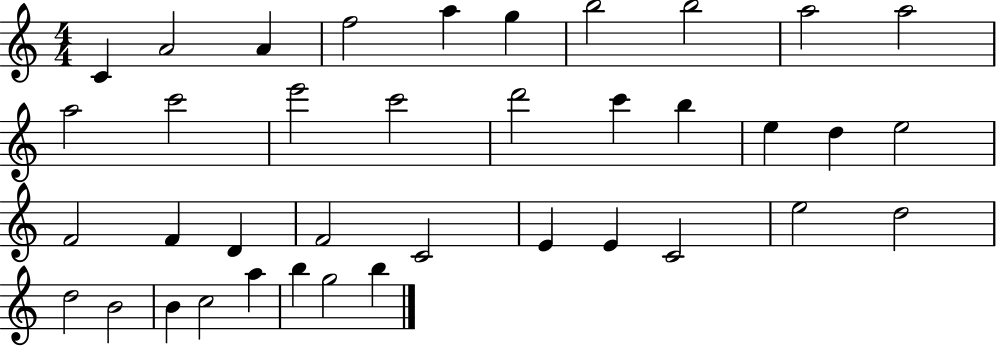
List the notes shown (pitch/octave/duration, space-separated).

C4/q A4/h A4/q F5/h A5/q G5/q B5/h B5/h A5/h A5/h A5/h C6/h E6/h C6/h D6/h C6/q B5/q E5/q D5/q E5/h F4/h F4/q D4/q F4/h C4/h E4/q E4/q C4/h E5/h D5/h D5/h B4/h B4/q C5/h A5/q B5/q G5/h B5/q